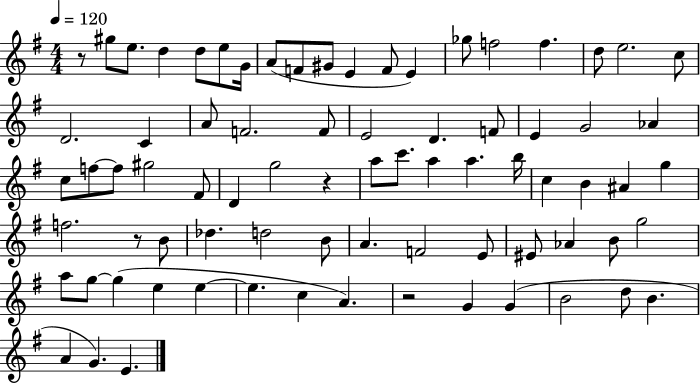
R/e G#5/e E5/e. D5/q D5/e E5/e G4/s A4/e F4/e G#4/e E4/q F4/e E4/q Gb5/e F5/h F5/q. D5/e E5/h. C5/e D4/h. C4/q A4/e F4/h. F4/e E4/h D4/q. F4/e E4/q G4/h Ab4/q C5/e F5/e F5/e G#5/h F#4/e D4/q G5/h R/q A5/e C6/e. A5/q A5/q. B5/s C5/q B4/q A#4/q G5/q F5/h. R/e B4/e Db5/q. D5/h B4/e A4/q. F4/h E4/e E#4/e Ab4/q B4/e G5/h A5/e G5/e G5/q E5/q E5/q E5/q. C5/q A4/q. R/h G4/q G4/q B4/h D5/e B4/q. A4/q G4/q. E4/q.